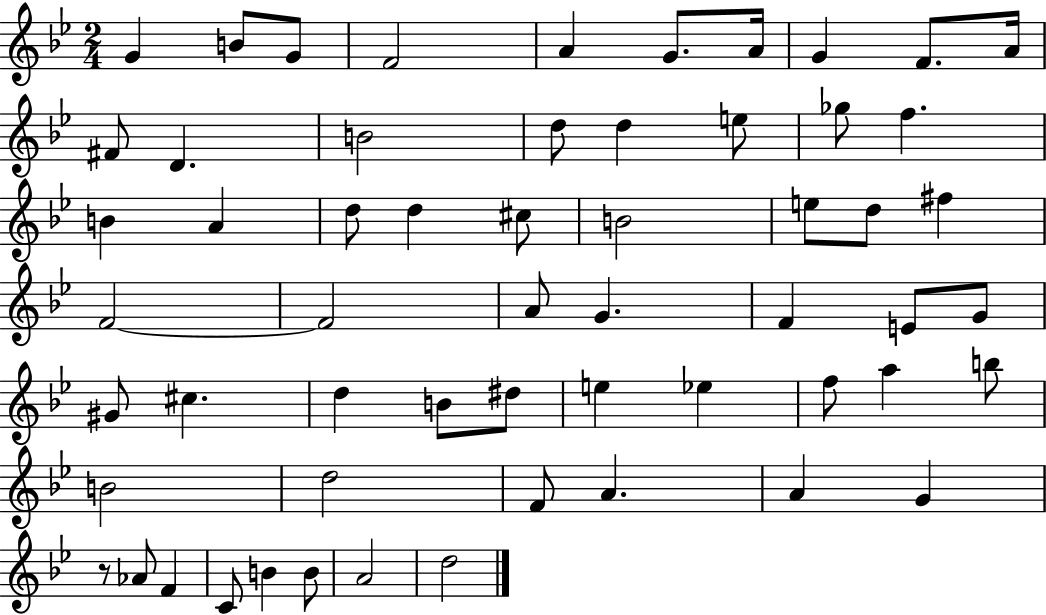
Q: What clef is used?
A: treble